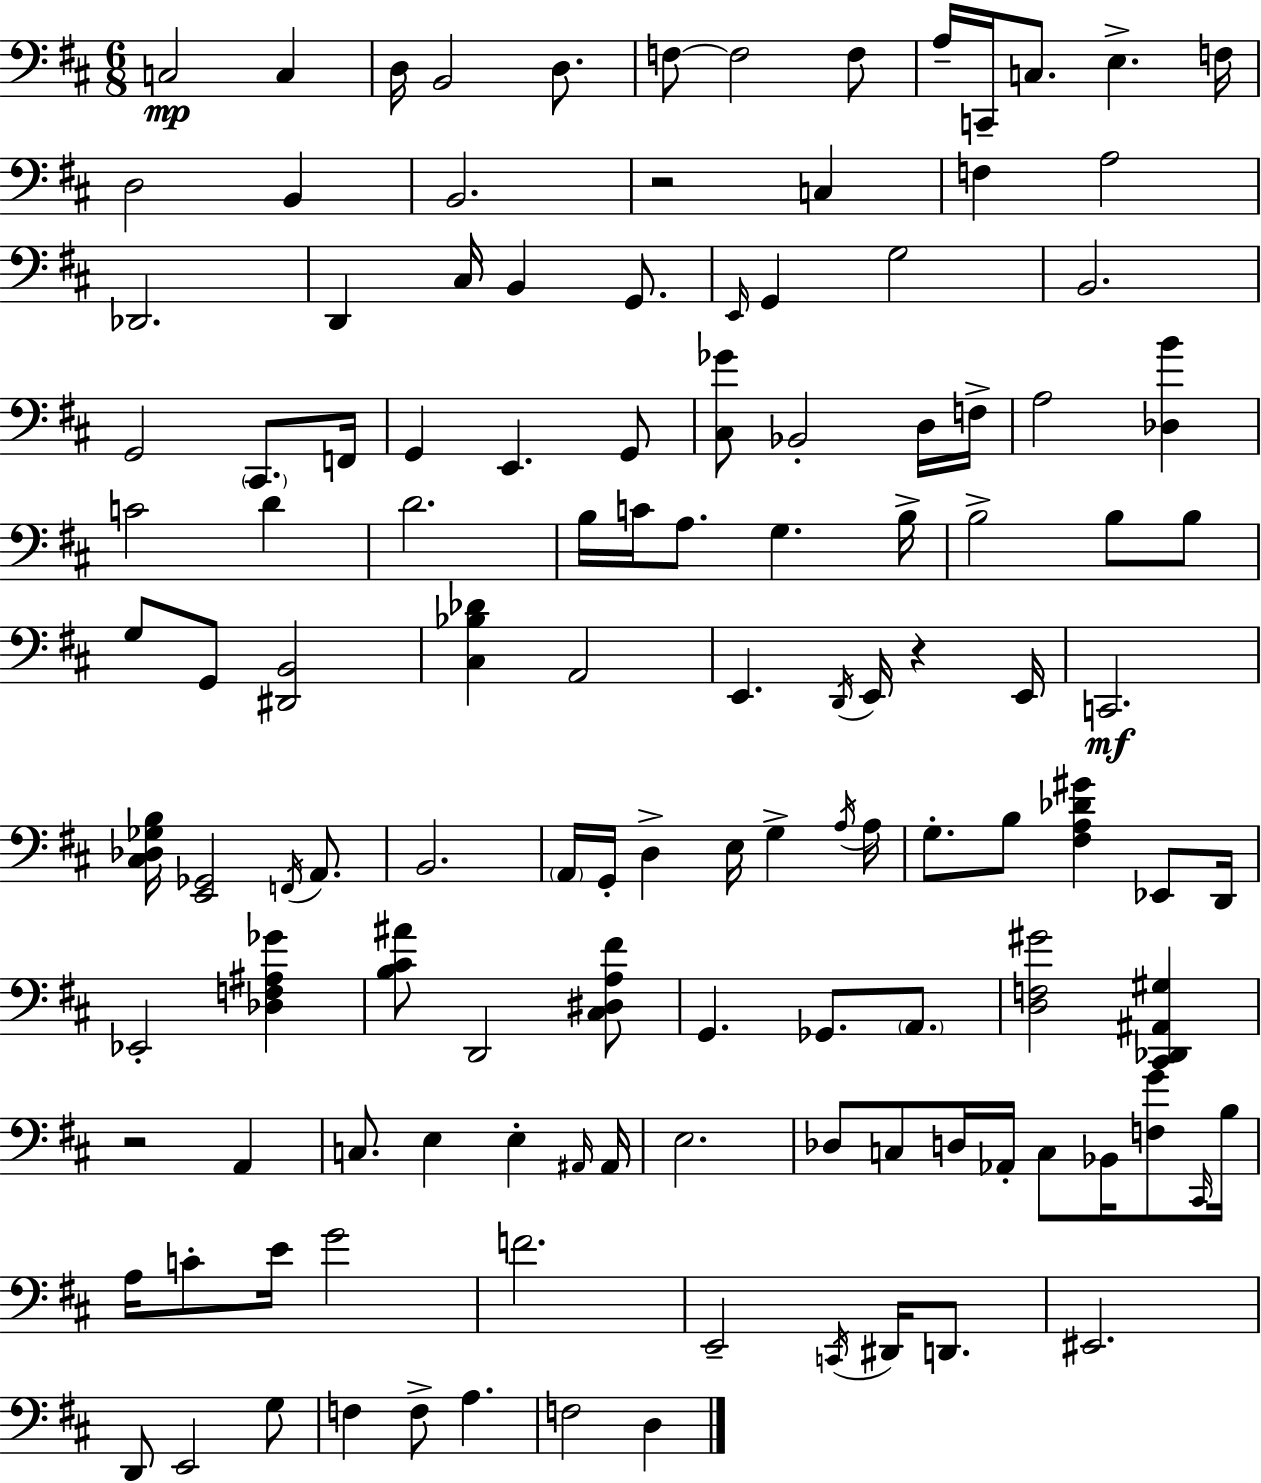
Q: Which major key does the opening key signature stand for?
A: D major